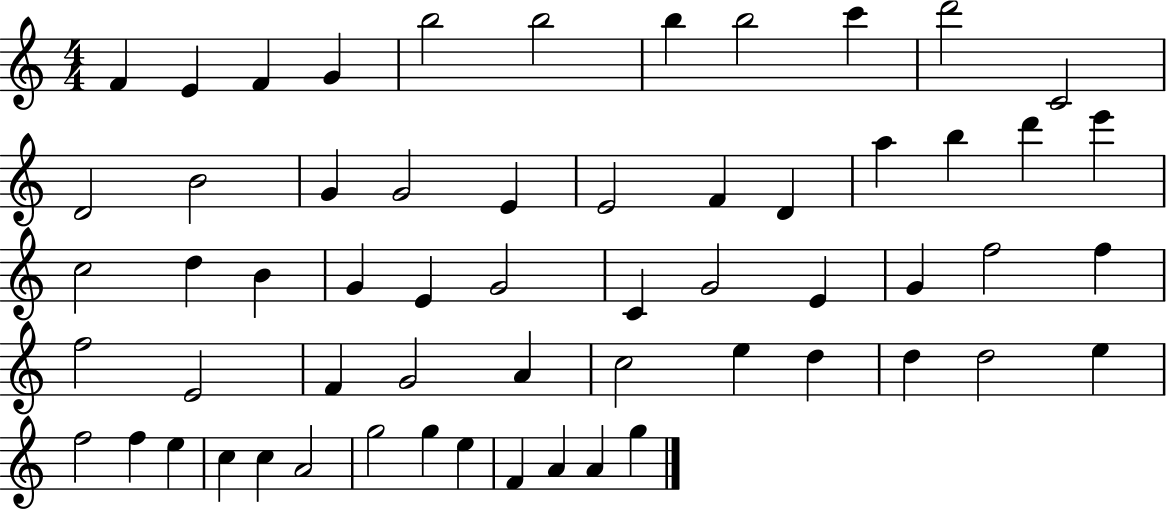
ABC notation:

X:1
T:
M:4/4
L:1/8
K:C
F2 E2 F2 G2 | b4 b4 | b2 b4 c'2 | d'4 C4 |
D4 B4 | G2 G4 E2 | E4 F2 D2 | a2 b2 d'2 e'2 |
c4 d2 B2 | G2 E2 G4 | C2 G4 E2 | G2 f4 f2 |
f4 E4 | F2 G4 A2 | c4 e2 d2 | d2 d4 e2 |
f4 f2 e2 | c2 c2 A4 | g4 g2 e2 | F2 A2 A2 g2 |]